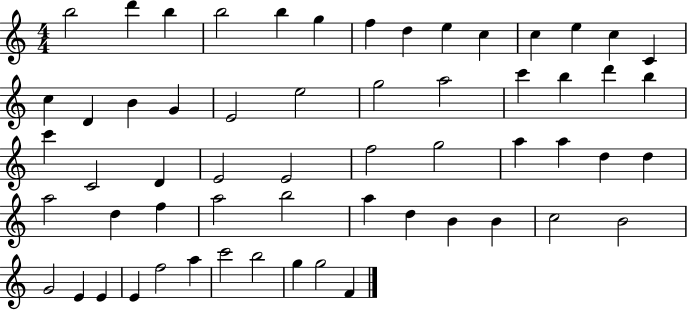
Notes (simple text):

B5/h D6/q B5/q B5/h B5/q G5/q F5/q D5/q E5/q C5/q C5/q E5/q C5/q C4/q C5/q D4/q B4/q G4/q E4/h E5/h G5/h A5/h C6/q B5/q D6/q B5/q C6/q C4/h D4/q E4/h E4/h F5/h G5/h A5/q A5/q D5/q D5/q A5/h D5/q F5/q A5/h B5/h A5/q D5/q B4/q B4/q C5/h B4/h G4/h E4/q E4/q E4/q F5/h A5/q C6/h B5/h G5/q G5/h F4/q